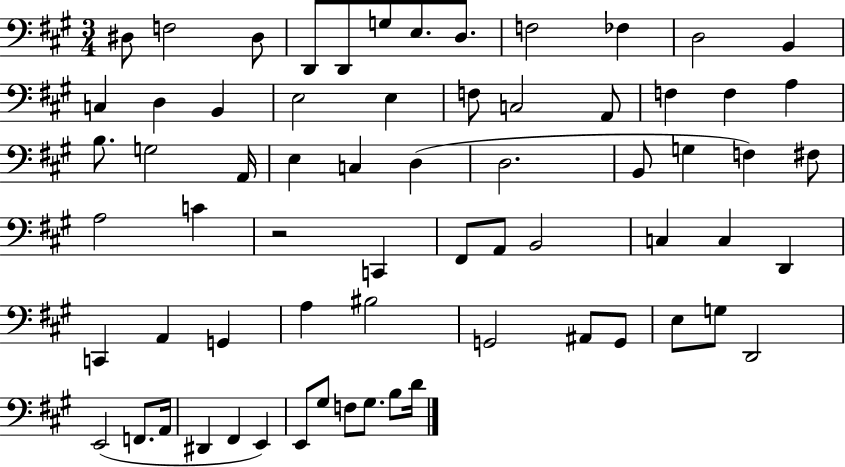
D#3/e F3/h D#3/e D2/e D2/e G3/e E3/e. D3/e. F3/h Fb3/q D3/h B2/q C3/q D3/q B2/q E3/h E3/q F3/e C3/h A2/e F3/q F3/q A3/q B3/e. G3/h A2/s E3/q C3/q D3/q D3/h. B2/e G3/q F3/q F#3/e A3/h C4/q R/h C2/q F#2/e A2/e B2/h C3/q C3/q D2/q C2/q A2/q G2/q A3/q B#3/h G2/h A#2/e G2/e E3/e G3/e D2/h E2/h F2/e. A2/s D#2/q F#2/q E2/q E2/e G#3/e F3/e G#3/e. B3/e D4/s